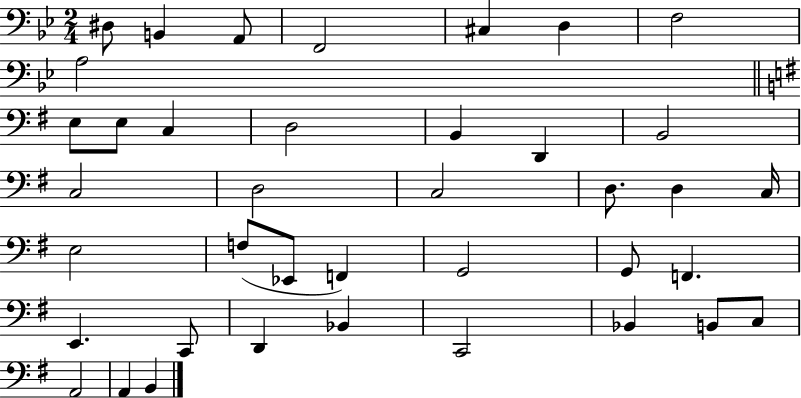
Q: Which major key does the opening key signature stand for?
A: Bb major